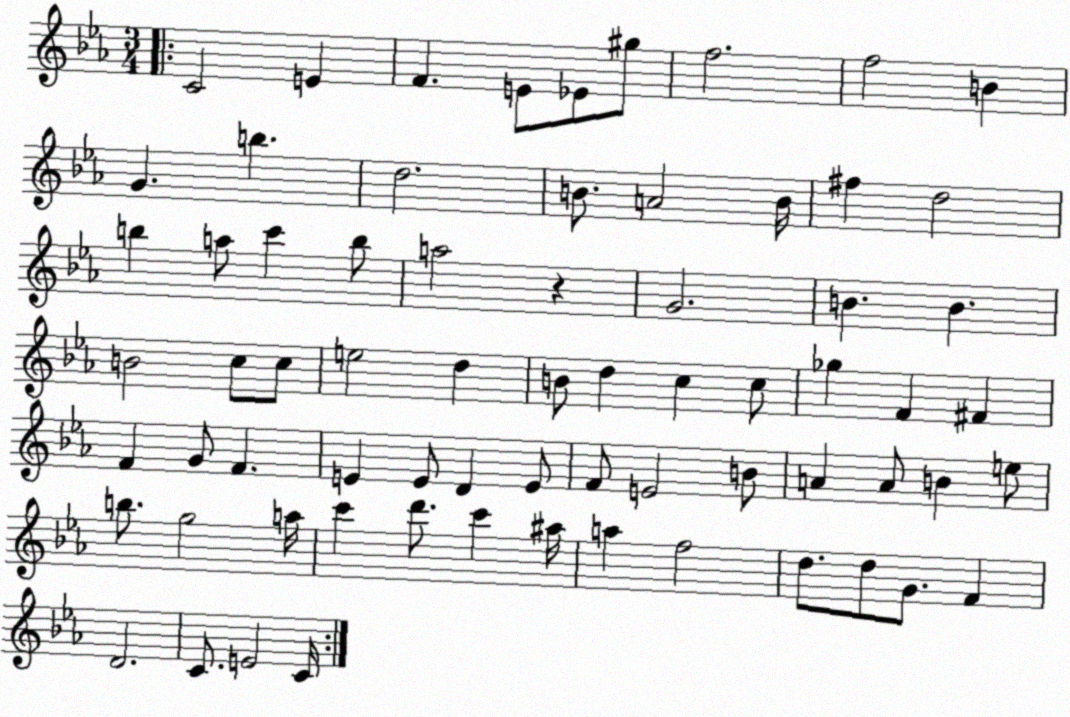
X:1
T:
M:3/4
L:1/8
K:Eb
|: C4 =E2 | F3 =E _E ^g | f6 | f4 =B2 |
G3 =b3 | d6 | =B3/2 =A4 =B/2 | ^f2 d4 |
=b2 =a c'2 =b | =a4 z2 | G6 | =B3 =B3 |
=B4 c c | =e4 d2 | =B d2 c2 c | _g2 F2 ^F2 |
F2 G F3 | =E2 =E D2 =E | F =E4 =B | =A2 =A =B2 =e |
=b3/2 g4 =a/2 | c'2 d'3/2 c'2 ^a/2 | =a2 f4 | d3/2 d G3/2 F2 |
D6 | C3/2 =E4 C/2 :|